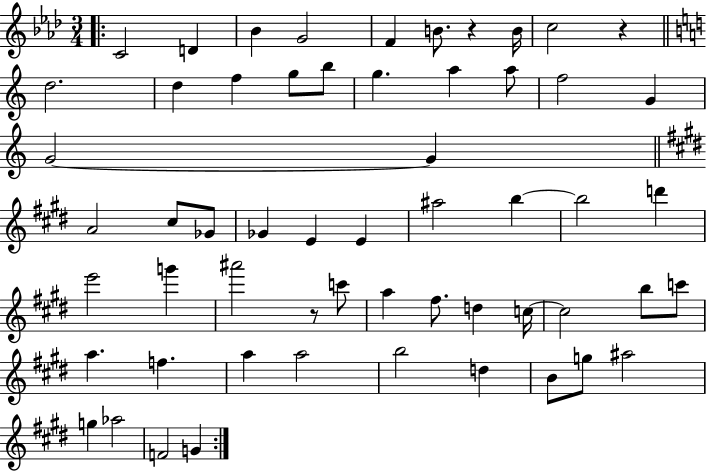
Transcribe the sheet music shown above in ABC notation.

X:1
T:
M:3/4
L:1/8
K:Ab
|: C4 =D2 | B2 G4 | F2 =B3/2 z2 =B/2 | c4 z2 ||
K:Am
d6 | d2 f2 g b | g3 a2 a | f4 G2 |
G4- G2 ||
K:E
A4 c _G | _G2 E2 E2 | ^a4 b2- | b4 =d'2 |
e'4 =g'2 | ^a'4 z =c' | a2 f3/2 =d2 =c/2- | =c4 b =c' |
a3 =f3 | a2 a4 | b4 =d2 | B =g ^a4 |
=g2 _a4 | =F4 =G2 :|